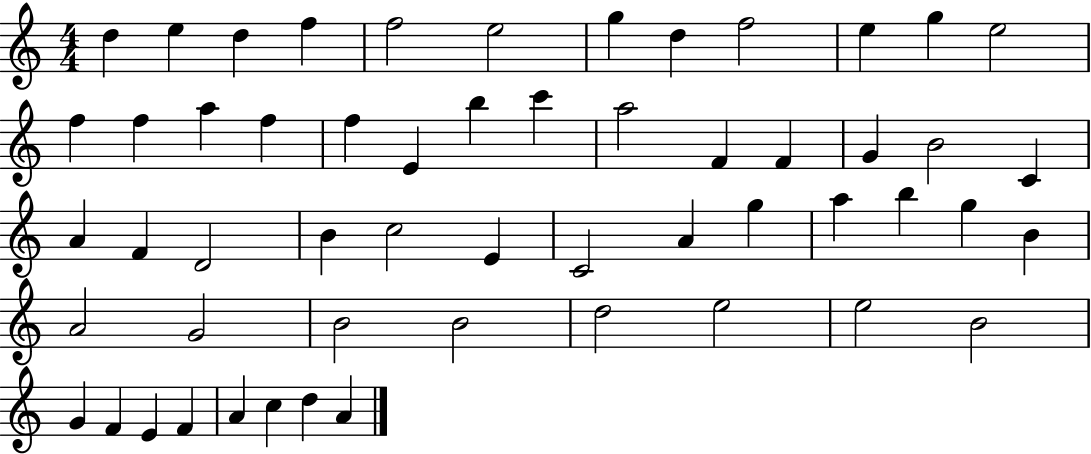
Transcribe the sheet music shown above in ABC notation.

X:1
T:
M:4/4
L:1/8
K:C
d2 e2 d2 f2 | f4 e4 | g2 d2 f4 | e2 g2 e4 |
f2 f2 a2 f2 | f2 E2 b2 c'2 | a4 F2 F2 | G2 B4 C2 |
A2 F2 D4 | B2 c4 E2 | C4 A2 g2 | a2 b2 g2 B2 |
A4 G4 | B4 B4 | d4 e4 | e4 B4 |
G2 F2 E2 F2 | A2 c2 d2 A2 |]